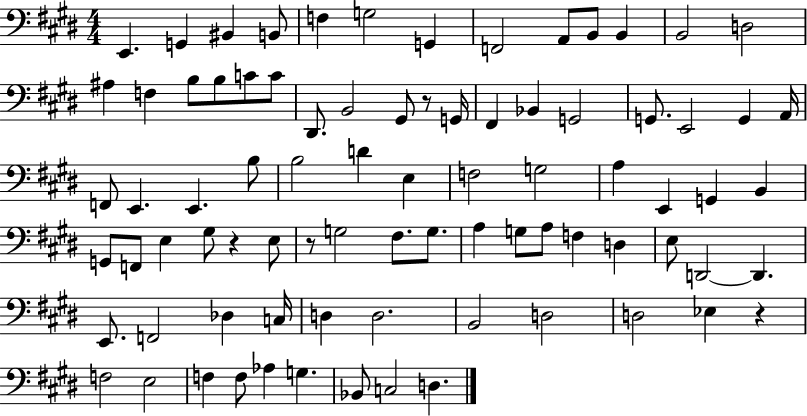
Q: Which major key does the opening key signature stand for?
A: E major